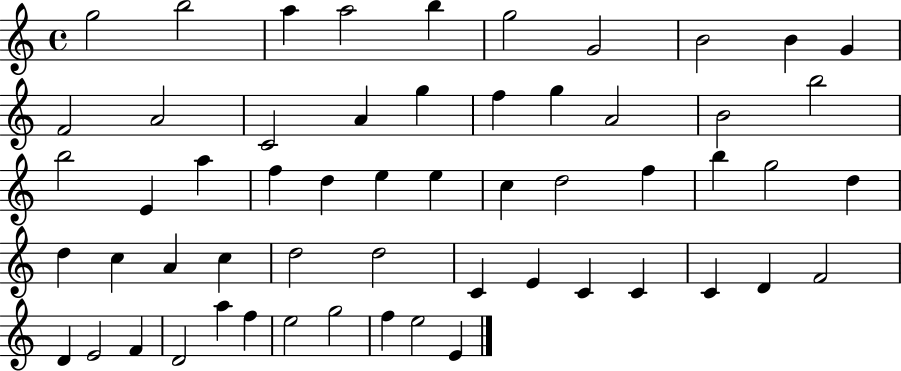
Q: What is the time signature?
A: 4/4